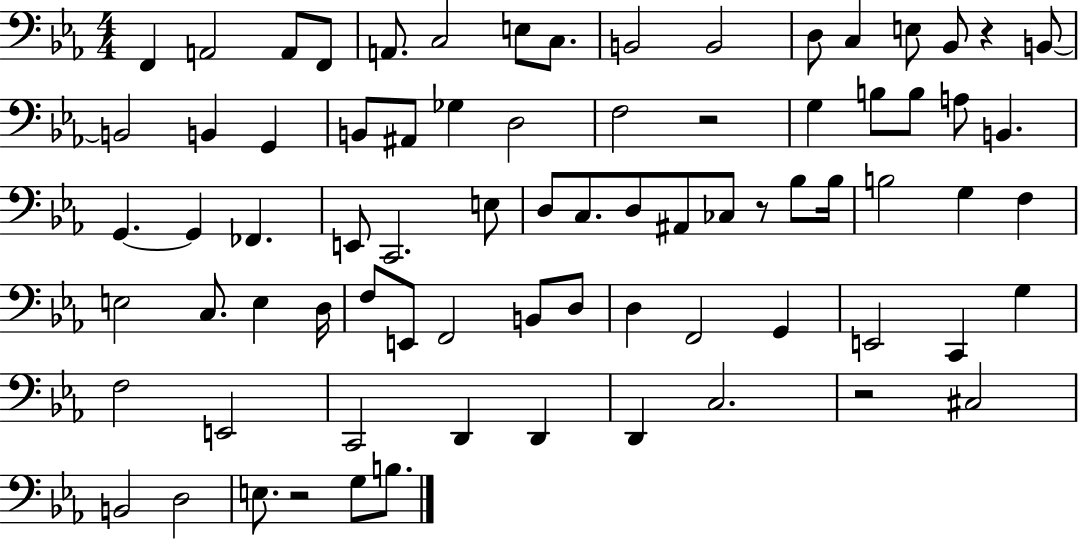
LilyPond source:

{
  \clef bass
  \numericTimeSignature
  \time 4/4
  \key ees \major
  f,4 a,2 a,8 f,8 | a,8. c2 e8 c8. | b,2 b,2 | d8 c4 e8 bes,8 r4 b,8~ | \break b,2 b,4 g,4 | b,8 ais,8 ges4 d2 | f2 r2 | g4 b8 b8 a8 b,4. | \break g,4.~ g,4 fes,4. | e,8 c,2. e8 | d8 c8. d8 ais,8 ces8 r8 bes8 bes16 | b2 g4 f4 | \break e2 c8. e4 d16 | f8 e,8 f,2 b,8 d8 | d4 f,2 g,4 | e,2 c,4 g4 | \break f2 e,2 | c,2 d,4 d,4 | d,4 c2. | r2 cis2 | \break b,2 d2 | e8. r2 g8 b8. | \bar "|."
}